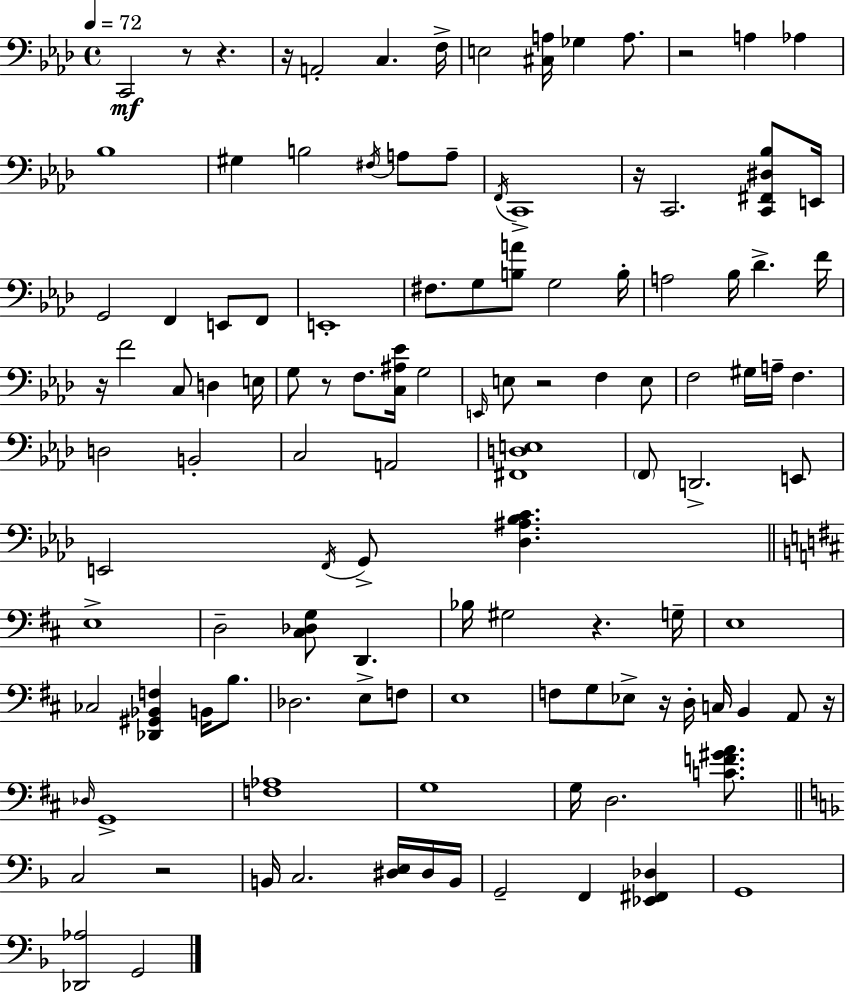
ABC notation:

X:1
T:
M:C
L:1/8
Q:1/4=72
K:Ab clef=bass
!mf!C,,4 z z3 | z/2 .=A,,4 C,3 !accent!F,/2 | =E,4 [^C,=A,]/2 _G,2 =A,3/2 | z4 =A,2 _A,2 |
B,8 | ^G,2 =B,4 {/^F,/2} =A, !tenuto!=A, | {/F,,/2} !accent!C,,8 | z/2 C,,6 [C,,^F,,^D,B,] =E,,/2 |
G,,4 F,,2 =E,, F,, | .=E,,8 | ^F,3/2 G, [=B,=A] G,4 .=B,/2 | =A,4 B,/2 !accent!D3 F/2 |
z/2 F4 C, =D,2 =E,/2 | G, z F,3/2 [C,^A,E]/2 G,4 | {=E,,/2} =E, z4 F,2 =E, | F,4 ^G,/2 !tenuto!=A,/2 F,3 |
=D,4 .=B,,4 | C,4 =A,,4 | [^F,,=D,=E,]8 | F,, !accent!=D,,6 =E,, |
=E,,4 {/F,,/2} !accent!G,, [D,^A,B,C]3 ||
K:D clef=bass
!accent!E,8 | !tenuto!D,4 [C,_D,G,] =D,,3 | _B,/2 ^G,4 z3 !tenuto!=G,/2 | E,8 |
_C,4 [_D,,^G,,_B,,=F,]2 =B,,/2 =B,3/2 | _D,6 !accent!E, =F, | E,8 | =F, G, !accent!_E, z/2 .D,/2 =C,/2 B,,2 A,, z/2 |
{_D,/2} !accent!G,,8 | [=F,_A,]8 | G,8 | G,/2 D,6 [=C=F^GA]3/2 ||
K:Dm clef=bass
C,4 z4 | =B,,/2 C,6 [^D,E,]/2 ^D,/2 =B,,/2 | !tenuto!G,,4 F,,2 [_E,,^F,,_D,]2 | G,,8 |
[_D,,_A,]4 G,,4 |]